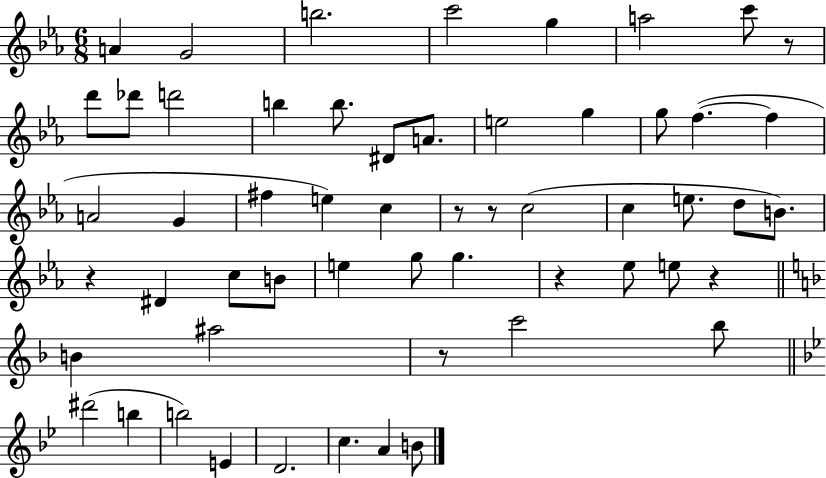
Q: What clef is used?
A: treble